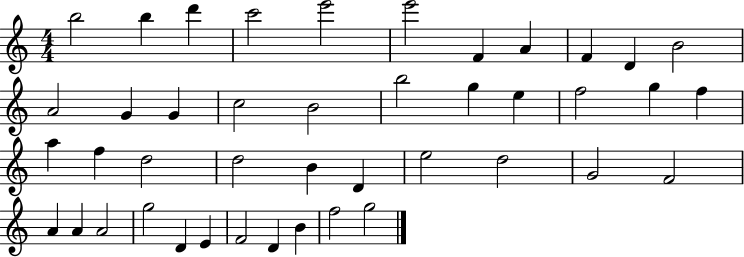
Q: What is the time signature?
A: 4/4